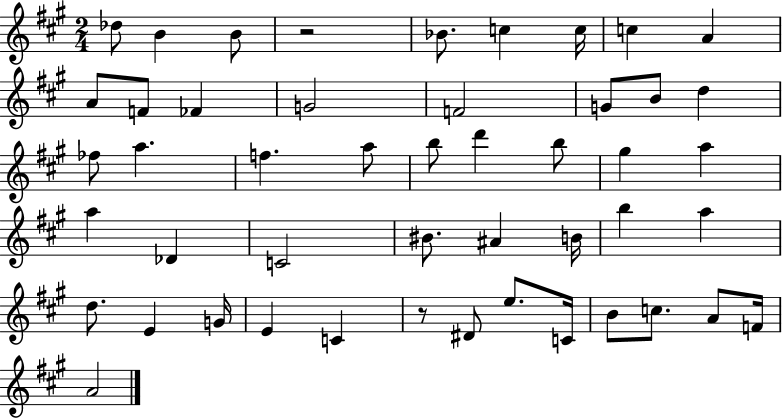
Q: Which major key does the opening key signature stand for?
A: A major